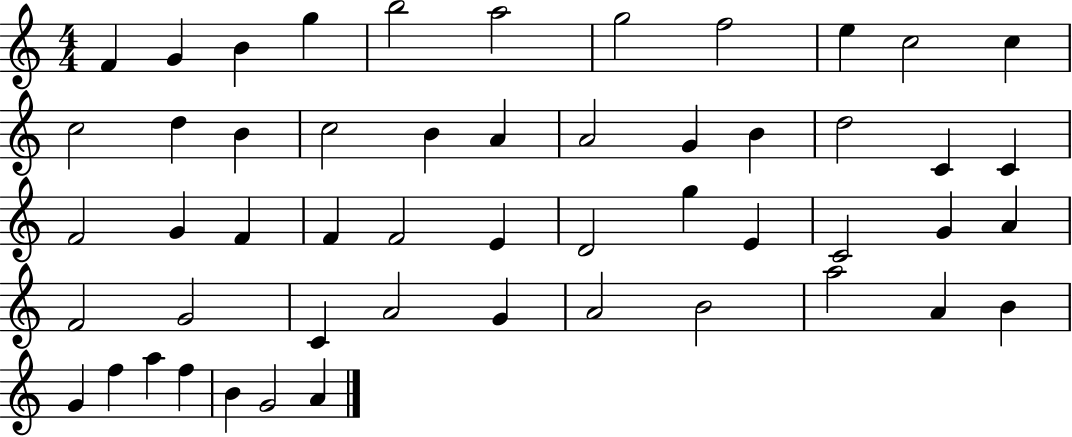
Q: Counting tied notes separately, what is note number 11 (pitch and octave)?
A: C5